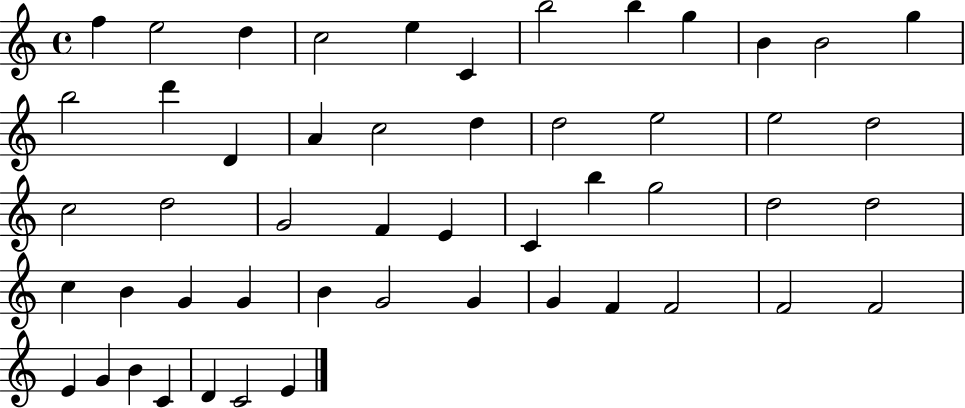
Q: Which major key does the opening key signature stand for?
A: C major